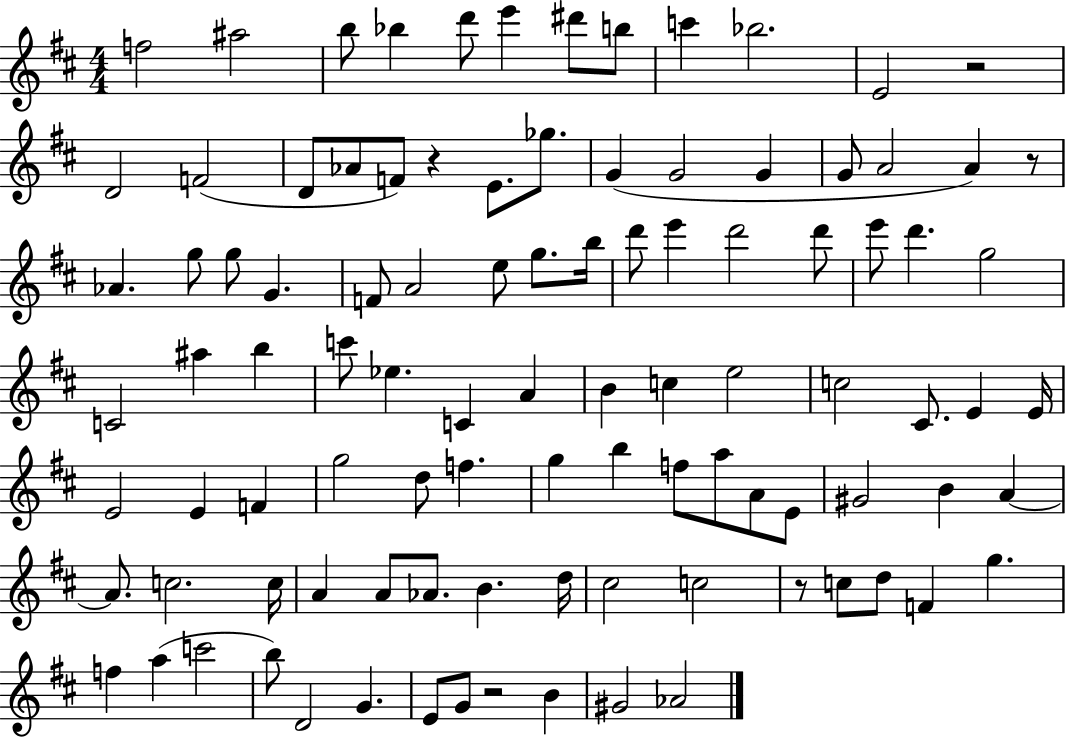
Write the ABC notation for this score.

X:1
T:
M:4/4
L:1/8
K:D
=f4 ^a4 | b _b2 d' e'2 ^d' =b | =c'2 _b6 | E4 z4 |
D4 (=F4 | D _A =F) z2 E3/2 _g3/2 | (G2 G4 G2 | G A4 A2) z |
_A3 g g G3 | =F A4 e g3/2 b/2 | d' e'2 d'4 d' | e' d'3 g4 |
=C4 ^a2 b2 | =c' _e3 =C2 A2 | B2 =c2 e4 | =c4 ^C3/2 E2 E/2 |
E4 E2 =F2 | g4 d =f3 | g2 b2 =f a A E | ^G4 B2 A2- |
A3/2 =c6 =c/2 | A2 A _A3/2 B3 d/2 | c4 =c4 | z =c d =F2 g3 |
=f2 (a2 =c'4 | b) D4 G3 | E G z4 B2 | ^G4 _A4 |]